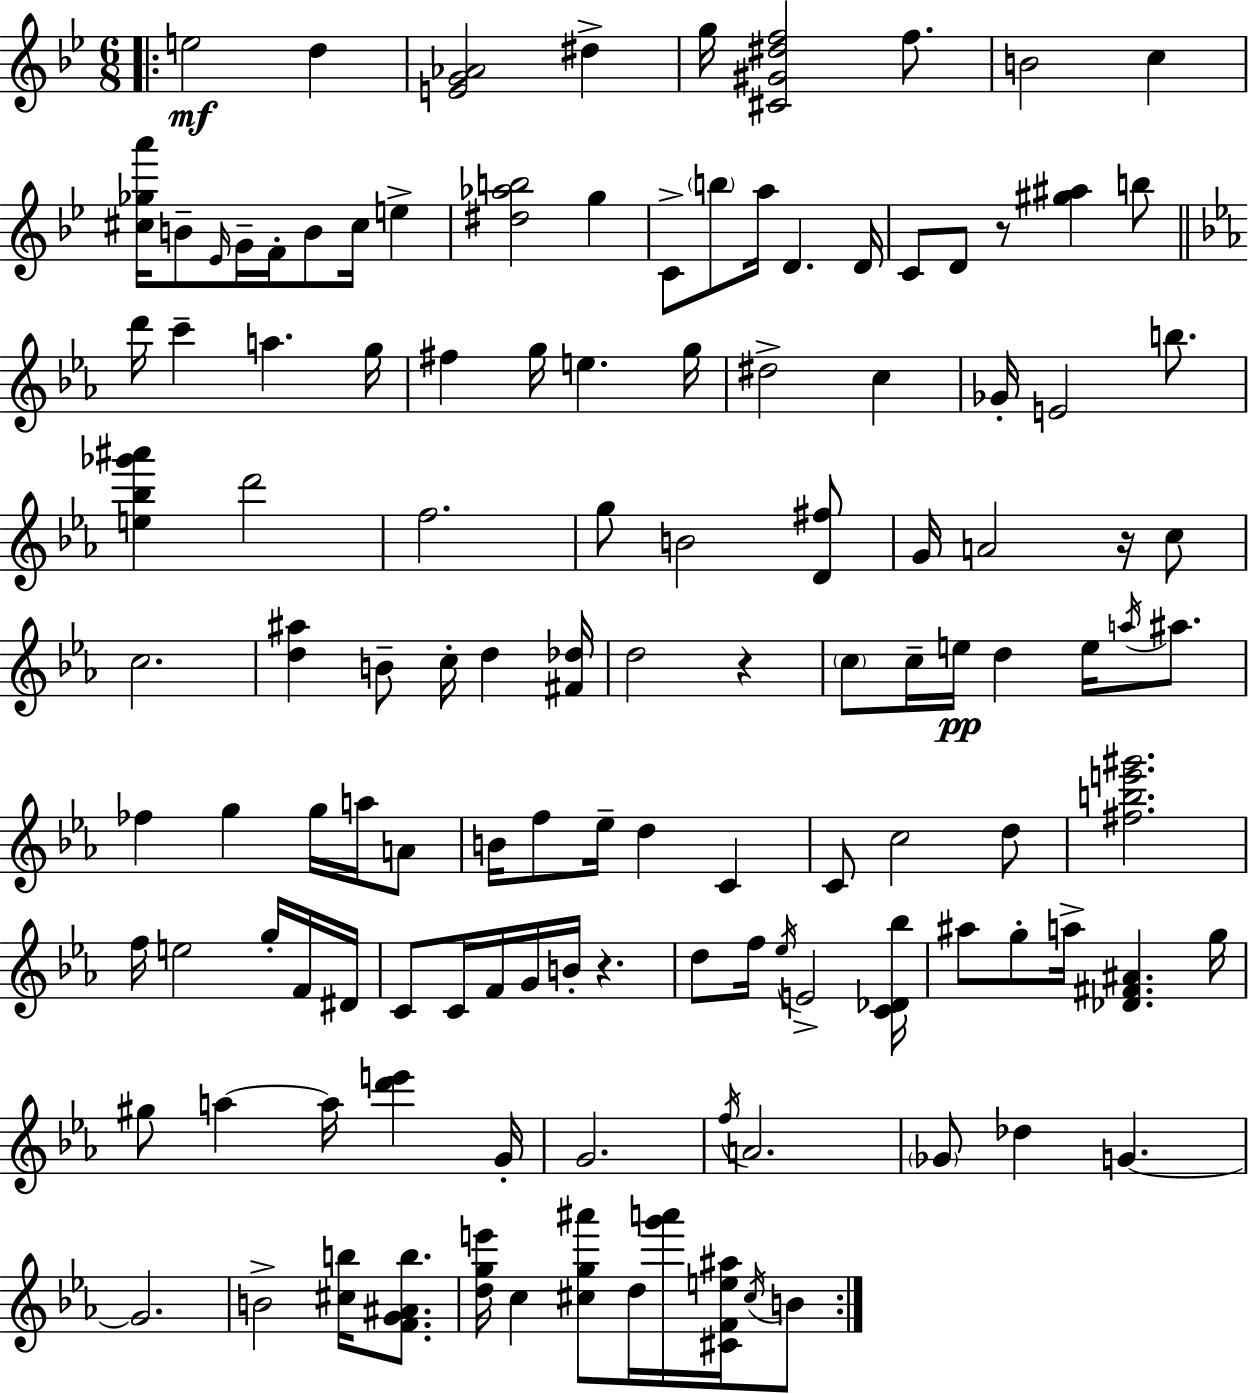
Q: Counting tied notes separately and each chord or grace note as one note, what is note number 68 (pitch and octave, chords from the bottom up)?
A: A5